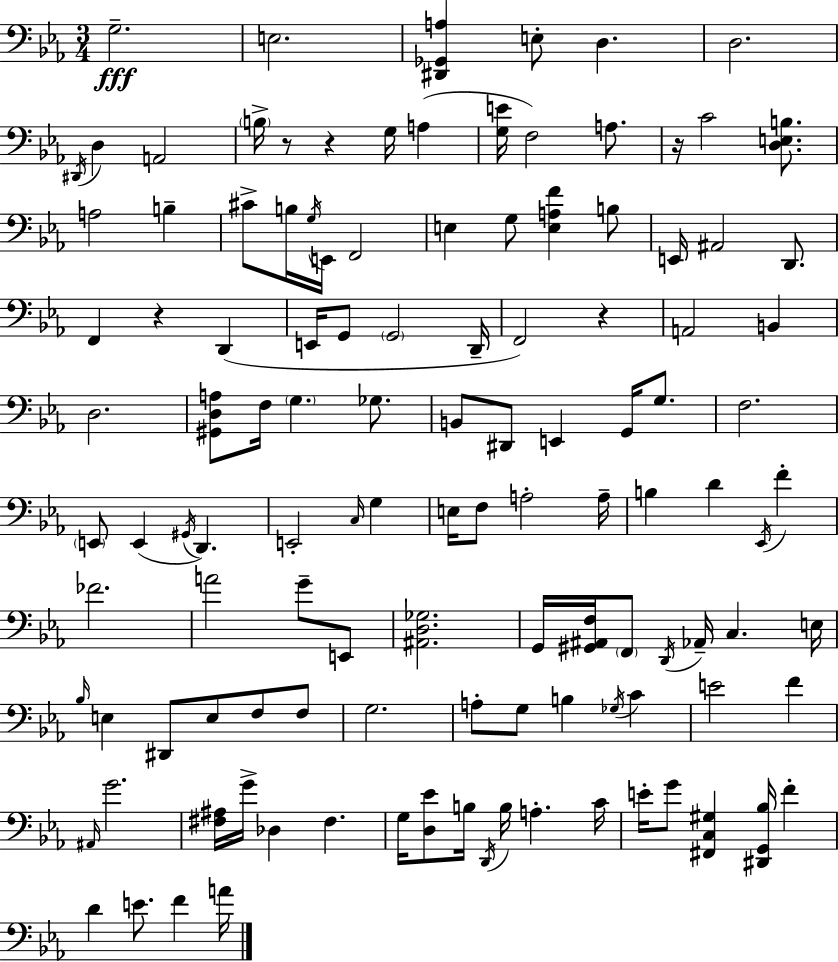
{
  \clef bass
  \numericTimeSignature
  \time 3/4
  \key c \minor
  g2.--\fff | e2. | <dis, ges, a>4 e8-. d4. | d2. | \break \acciaccatura { dis,16 } d4 a,2 | \parenthesize b16-> r8 r4 g16 a4( | <g e'>16 f2) a8. | r16 c'2 <d e b>8. | \break a2 b4-- | cis'8-> b16 \acciaccatura { g16 } e,16 f,2 | e4 g8 <e a f'>4 b8 | e,16 ais,2 d,8. | \break f,4 r4 d,4( | e,16 g,8 \parenthesize g,2 d,16-- | f,2) r4 | a,2 b,4 | \break d2. | <gis, d a>8 f16 \parenthesize g4. ges8. | b,8 dis,8 e,4 g,16 g8. | f2. | \break \parenthesize e,8 e,4( \acciaccatura { gis,16 } d,4.) | e,2-. \grace { c16 } g4 | e16 f8 a2-. a16-- | b4 d'4 \acciaccatura { ees,16 } f'4-. | \break fes'2. | a'2 g'8-- e,8 | <ais, d ges>2. | g,16 <gis, ais, f>16 \parenthesize f,8 \acciaccatura { d,16 } aes,16-- c4. e16 | \break \grace { bes16 } e4 dis,8 e8 f8 f8 | g2. | a8-. g8 b4 \acciaccatura { ges16 } c'4 | e'2 f'4 | \break \grace { ais,16 } g'2. | <fis ais>16 g'16-> des4 fis4. | g16 <d ees'>8 b16 \acciaccatura { d,16 } b16 a4.-. c'16 | e'16-. g'8 <fis, c gis>4 <dis, g, bes>16 f'4-. | \break d'4 e'8. f'4 a'16 | \bar "|."
}